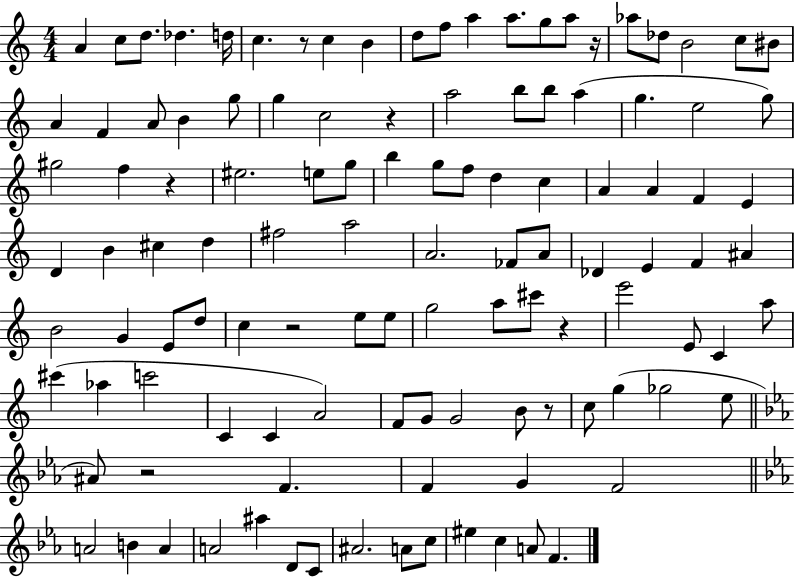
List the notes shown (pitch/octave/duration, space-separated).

A4/q C5/e D5/e. Db5/q. D5/s C5/q. R/e C5/q B4/q D5/e F5/e A5/q A5/e. G5/e A5/e R/s Ab5/e Db5/e B4/h C5/e B#4/e A4/q F4/q A4/e B4/q G5/e G5/q C5/h R/q A5/h B5/e B5/e A5/q G5/q. E5/h G5/e G#5/h F5/q R/q E#5/h. E5/e G5/e B5/q G5/e F5/e D5/q C5/q A4/q A4/q F4/q E4/q D4/q B4/q C#5/q D5/q F#5/h A5/h A4/h. Fb4/e A4/e Db4/q E4/q F4/q A#4/q B4/h G4/q E4/e D5/e C5/q R/h E5/e E5/e G5/h A5/e C#6/e R/q E6/h E4/e C4/q A5/e C#6/q Ab5/q C6/h C4/q C4/q A4/h F4/e G4/e G4/h B4/e R/e C5/e G5/q Gb5/h E5/e A#4/e R/h F4/q. F4/q G4/q F4/h A4/h B4/q A4/q A4/h A#5/q D4/e C4/e A#4/h. A4/e C5/e E#5/q C5/q A4/e F4/q.